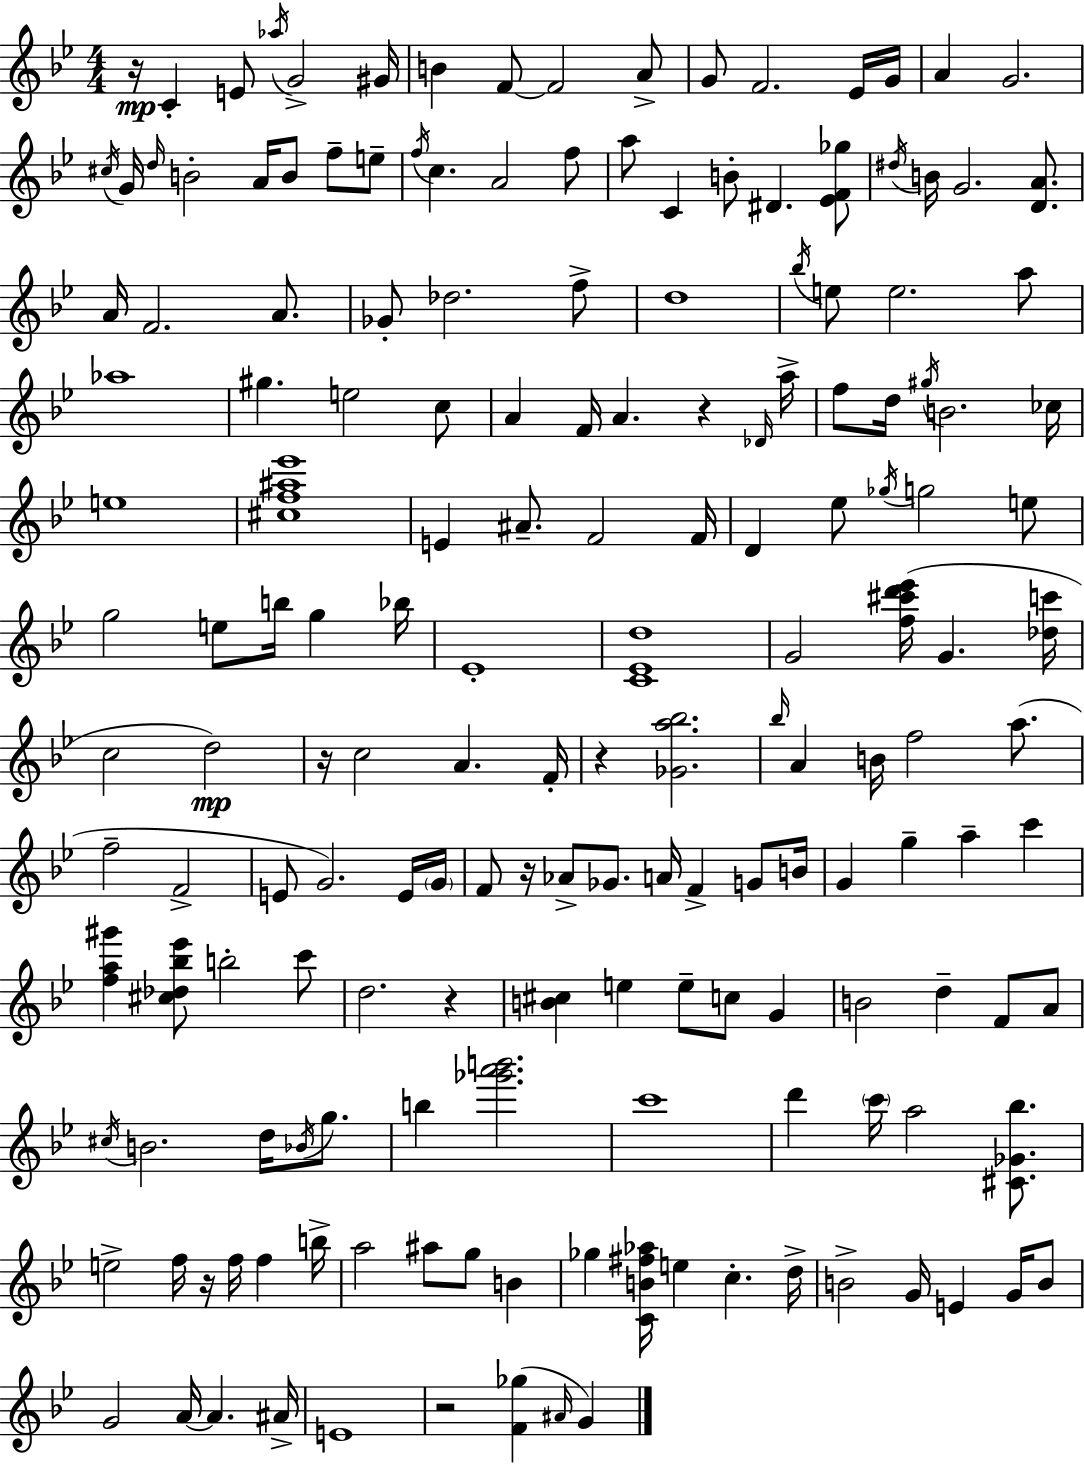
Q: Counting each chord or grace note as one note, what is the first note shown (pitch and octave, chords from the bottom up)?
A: C4